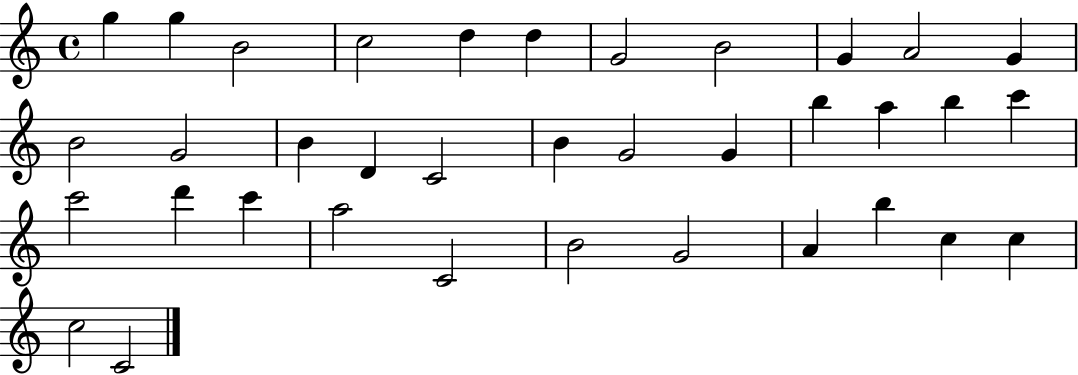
G5/q G5/q B4/h C5/h D5/q D5/q G4/h B4/h G4/q A4/h G4/q B4/h G4/h B4/q D4/q C4/h B4/q G4/h G4/q B5/q A5/q B5/q C6/q C6/h D6/q C6/q A5/h C4/h B4/h G4/h A4/q B5/q C5/q C5/q C5/h C4/h